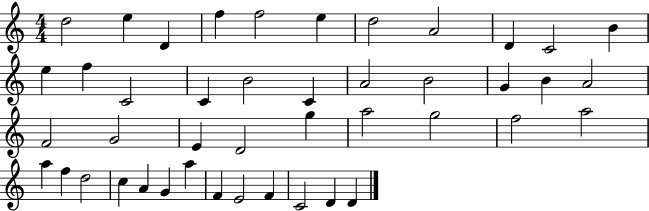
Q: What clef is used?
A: treble